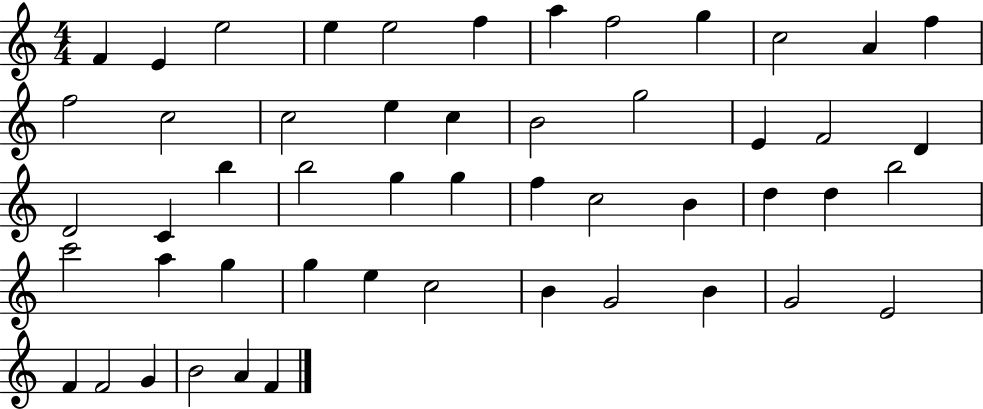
{
  \clef treble
  \numericTimeSignature
  \time 4/4
  \key c \major
  f'4 e'4 e''2 | e''4 e''2 f''4 | a''4 f''2 g''4 | c''2 a'4 f''4 | \break f''2 c''2 | c''2 e''4 c''4 | b'2 g''2 | e'4 f'2 d'4 | \break d'2 c'4 b''4 | b''2 g''4 g''4 | f''4 c''2 b'4 | d''4 d''4 b''2 | \break c'''2 a''4 g''4 | g''4 e''4 c''2 | b'4 g'2 b'4 | g'2 e'2 | \break f'4 f'2 g'4 | b'2 a'4 f'4 | \bar "|."
}